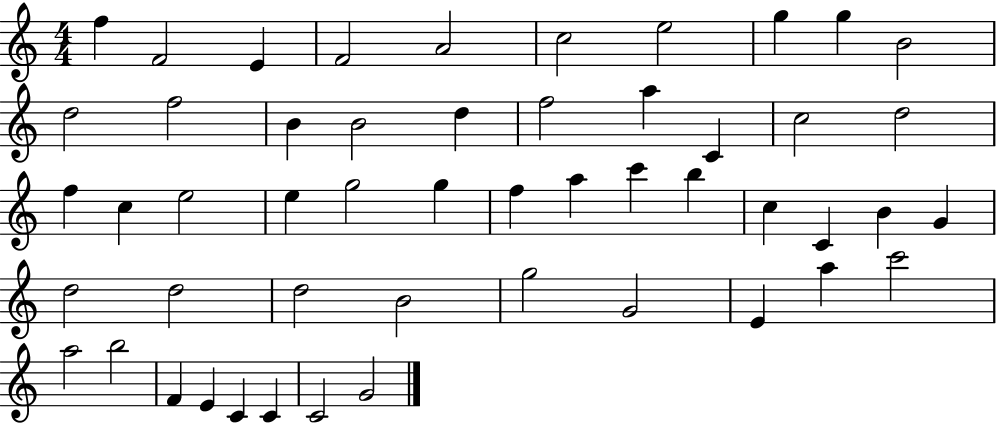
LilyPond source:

{
  \clef treble
  \numericTimeSignature
  \time 4/4
  \key c \major
  f''4 f'2 e'4 | f'2 a'2 | c''2 e''2 | g''4 g''4 b'2 | \break d''2 f''2 | b'4 b'2 d''4 | f''2 a''4 c'4 | c''2 d''2 | \break f''4 c''4 e''2 | e''4 g''2 g''4 | f''4 a''4 c'''4 b''4 | c''4 c'4 b'4 g'4 | \break d''2 d''2 | d''2 b'2 | g''2 g'2 | e'4 a''4 c'''2 | \break a''2 b''2 | f'4 e'4 c'4 c'4 | c'2 g'2 | \bar "|."
}